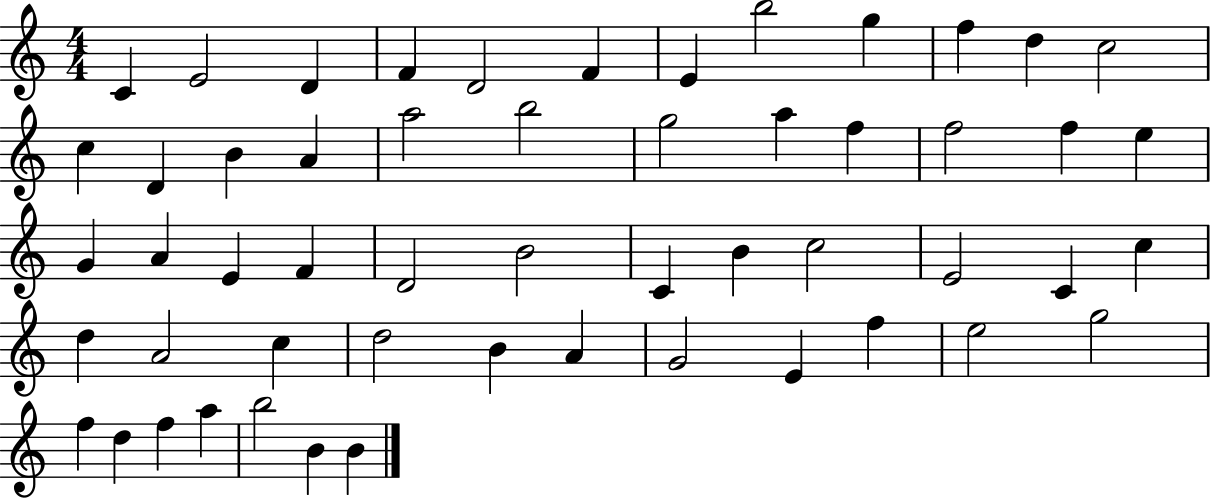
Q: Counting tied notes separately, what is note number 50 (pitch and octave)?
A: F5